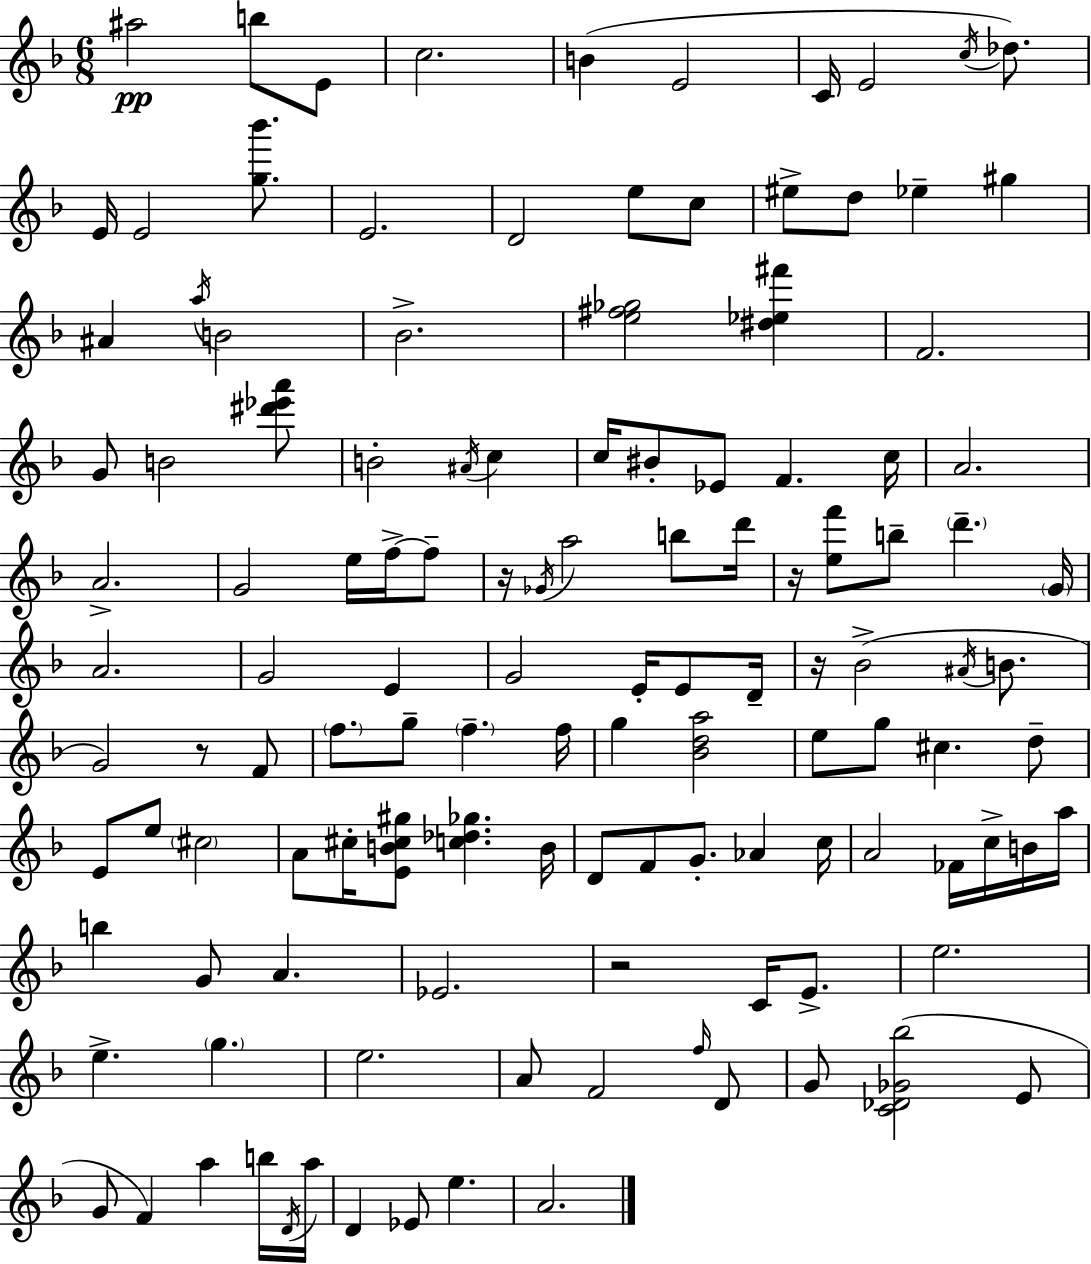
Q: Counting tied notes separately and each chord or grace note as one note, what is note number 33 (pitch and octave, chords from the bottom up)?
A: A#4